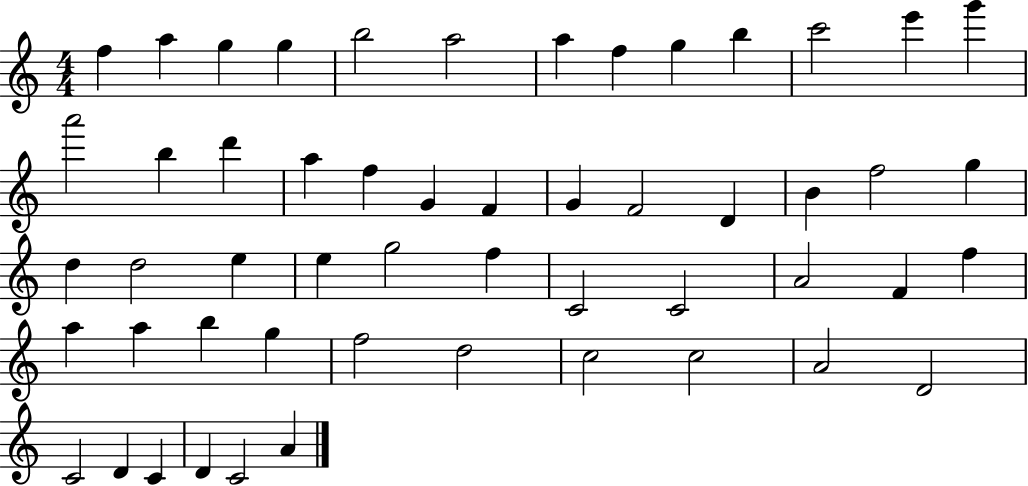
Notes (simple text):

F5/q A5/q G5/q G5/q B5/h A5/h A5/q F5/q G5/q B5/q C6/h E6/q G6/q A6/h B5/q D6/q A5/q F5/q G4/q F4/q G4/q F4/h D4/q B4/q F5/h G5/q D5/q D5/h E5/q E5/q G5/h F5/q C4/h C4/h A4/h F4/q F5/q A5/q A5/q B5/q G5/q F5/h D5/h C5/h C5/h A4/h D4/h C4/h D4/q C4/q D4/q C4/h A4/q